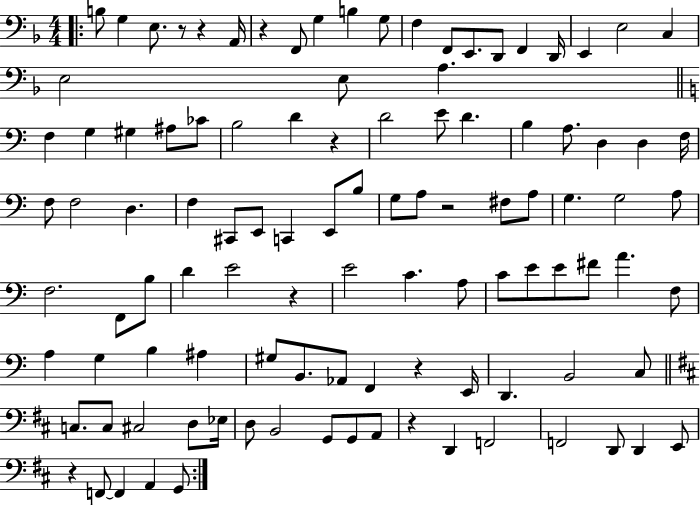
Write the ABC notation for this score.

X:1
T:
M:4/4
L:1/8
K:F clef=bass
|: =B, G,2 E,3/2 z z2 A,,/2 | z2 F,, G,2 =B,2 G, | F,2 F,, E,,3/2 D,, F,,2 D,,/2 | E,,2 E,4 C,2 |
E,4 E, A,3 ||
K:C clef=bass
F,2 G,2 ^G,2 ^A, _C | B,4 D2 z2 | D4 E D3 | B,2 A,3/2 D,2 D,2 F,/2 |
F, F,4 D,3 | F,2 ^C,, E,, =C,,2 E,, B, | G, A, z4 ^F, A, | G,3 G,4 A, |
F,6 F,, B, | D2 E4 z2 | E4 C3 A, | C E E ^F A3 =F, |
A,2 G,2 B,2 ^A,2 | ^G, B,,3/2 _A,, F,,2 z2 E,,/2 | D,,3 B,,4 C, ||
K:D clef=bass
=C,3/2 =C, ^C,4 D, _E,/2 | D, B,,4 G,, G,, A,, | z2 D,,2 =F,,4 | =F,,4 D,, D,,2 E,, |
z2 =F,,- =F,,2 A,,2 G,, :|